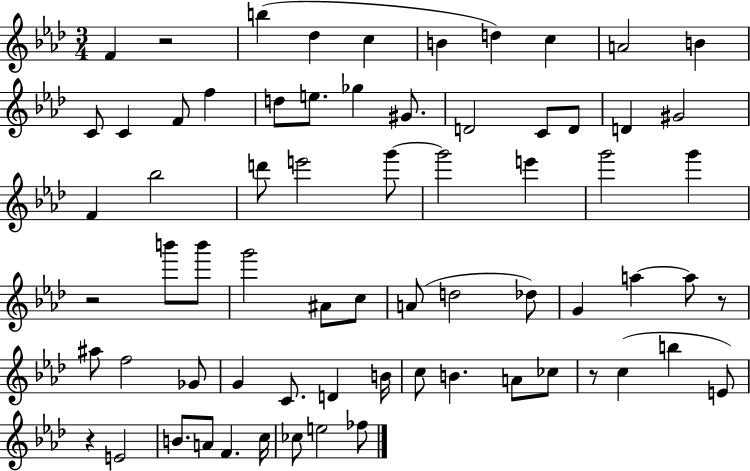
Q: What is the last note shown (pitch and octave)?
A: Fb5